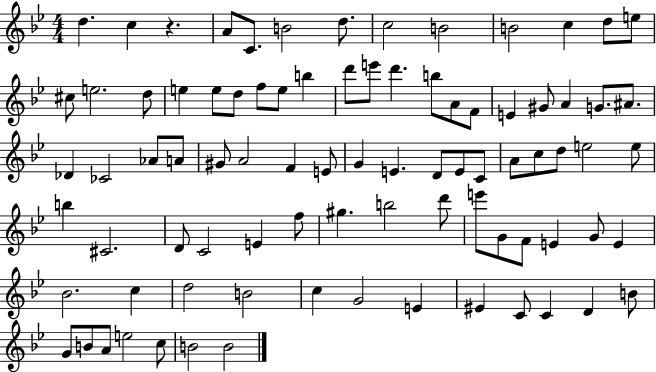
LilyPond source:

{
  \clef treble
  \numericTimeSignature
  \time 4/4
  \key bes \major
  d''4. c''4 r4. | a'8 c'8. b'2 d''8. | c''2 b'2 | b'2 c''4 d''8 e''8 | \break cis''8 e''2. d''8 | e''4 e''8 d''8 f''8 e''8 b''4 | d'''8 e'''8 d'''4. b''8 a'8 f'8 | e'4 gis'8 a'4 g'8. ais'8. | \break des'4 ces'2 aes'8 a'8 | gis'8 a'2 f'4 e'8 | g'4 e'4. d'8 e'8 c'8 | a'8 c''8 d''8 e''2 e''8 | \break b''4 cis'2. | d'8 c'2 e'4 f''8 | gis''4. b''2 d'''8 | e'''8 g'8 f'8 e'4 g'8 e'4 | \break bes'2. c''4 | d''2 b'2 | c''4 g'2 e'4 | eis'4 c'8 c'4 d'4 b'8 | \break g'8 b'8 a'8 e''2 c''8 | b'2 b'2 | \bar "|."
}